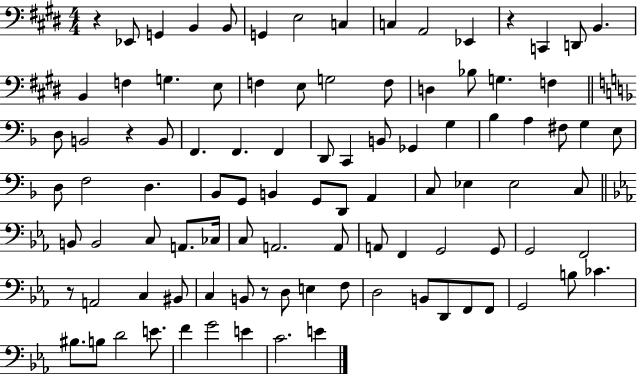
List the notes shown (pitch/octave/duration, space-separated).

R/q Eb2/e G2/q B2/q B2/e G2/q E3/h C3/q C3/q A2/h Eb2/q R/q C2/q D2/e B2/q. B2/q F3/q G3/q. E3/e F3/q E3/e G3/h F3/e D3/q Bb3/e G3/q. F3/q D3/e B2/h R/q B2/e F2/q. F2/q. F2/q D2/e C2/q B2/e Gb2/q G3/q Bb3/q A3/q F#3/e G3/q E3/e D3/e F3/h D3/q. Bb2/e G2/e B2/q G2/e D2/e A2/q C3/e Eb3/q Eb3/h C3/e B2/e B2/h C3/e A2/e. Cb3/s C3/e A2/h. A2/e A2/e F2/q G2/h G2/e G2/h F2/h R/e A2/h C3/q B#2/e C3/q B2/e R/e D3/e E3/q F3/e D3/h B2/e D2/e F2/e F2/e G2/h B3/e Cb4/q. B#3/e. B3/e D4/h E4/e. F4/q G4/h E4/q C4/h. E4/q